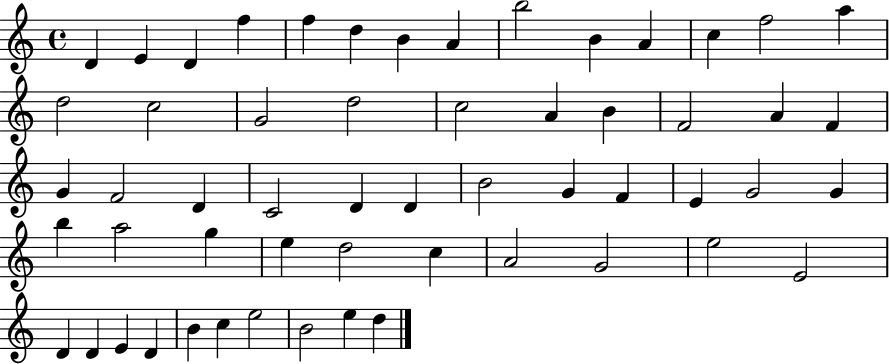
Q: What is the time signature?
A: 4/4